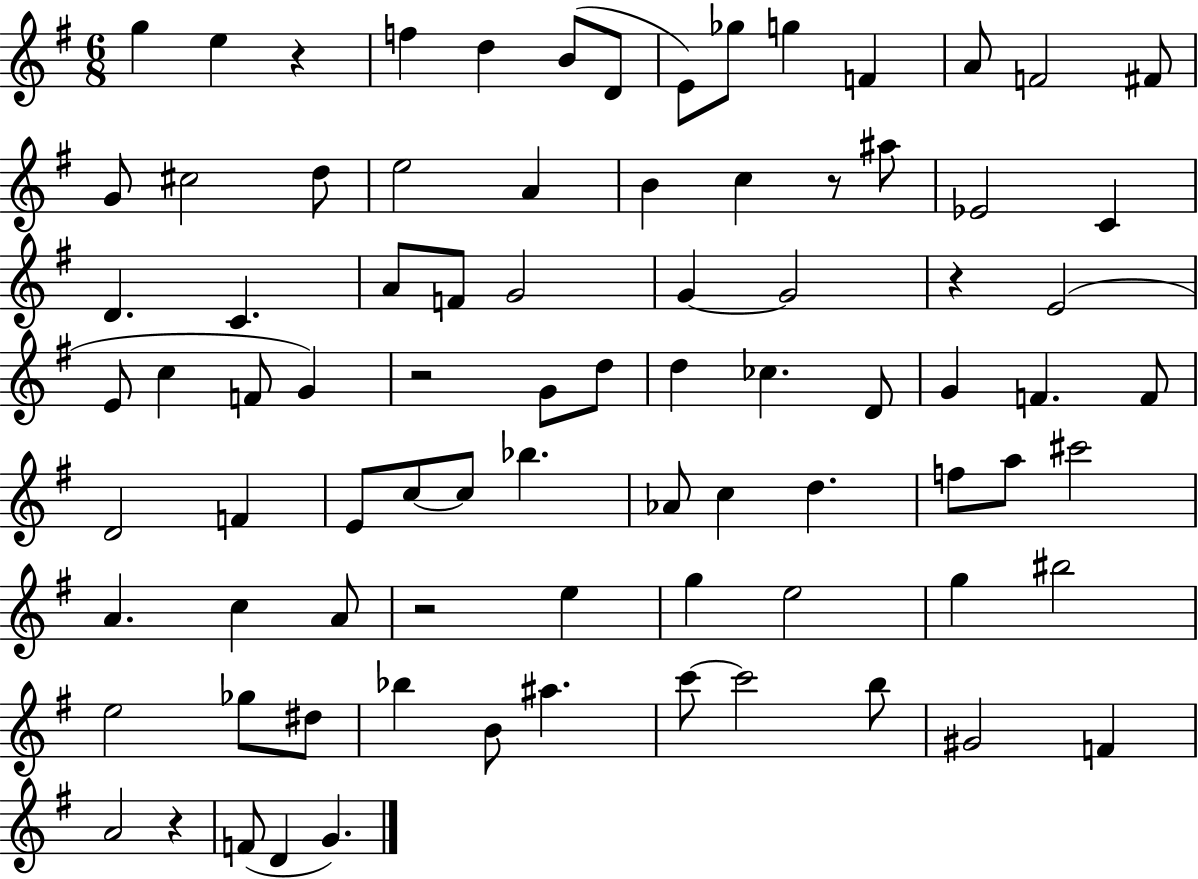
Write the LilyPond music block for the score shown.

{
  \clef treble
  \numericTimeSignature
  \time 6/8
  \key g \major
  g''4 e''4 r4 | f''4 d''4 b'8( d'8 | e'8) ges''8 g''4 f'4 | a'8 f'2 fis'8 | \break g'8 cis''2 d''8 | e''2 a'4 | b'4 c''4 r8 ais''8 | ees'2 c'4 | \break d'4. c'4. | a'8 f'8 g'2 | g'4~ g'2 | r4 e'2( | \break e'8 c''4 f'8 g'4) | r2 g'8 d''8 | d''4 ces''4. d'8 | g'4 f'4. f'8 | \break d'2 f'4 | e'8 c''8~ c''8 bes''4. | aes'8 c''4 d''4. | f''8 a''8 cis'''2 | \break a'4. c''4 a'8 | r2 e''4 | g''4 e''2 | g''4 bis''2 | \break e''2 ges''8 dis''8 | bes''4 b'8 ais''4. | c'''8~ c'''2 b''8 | gis'2 f'4 | \break a'2 r4 | f'8( d'4 g'4.) | \bar "|."
}